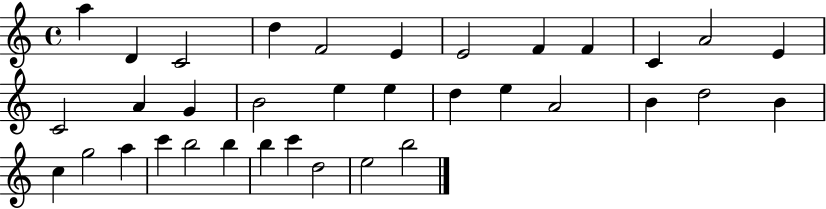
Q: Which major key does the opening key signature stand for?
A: C major